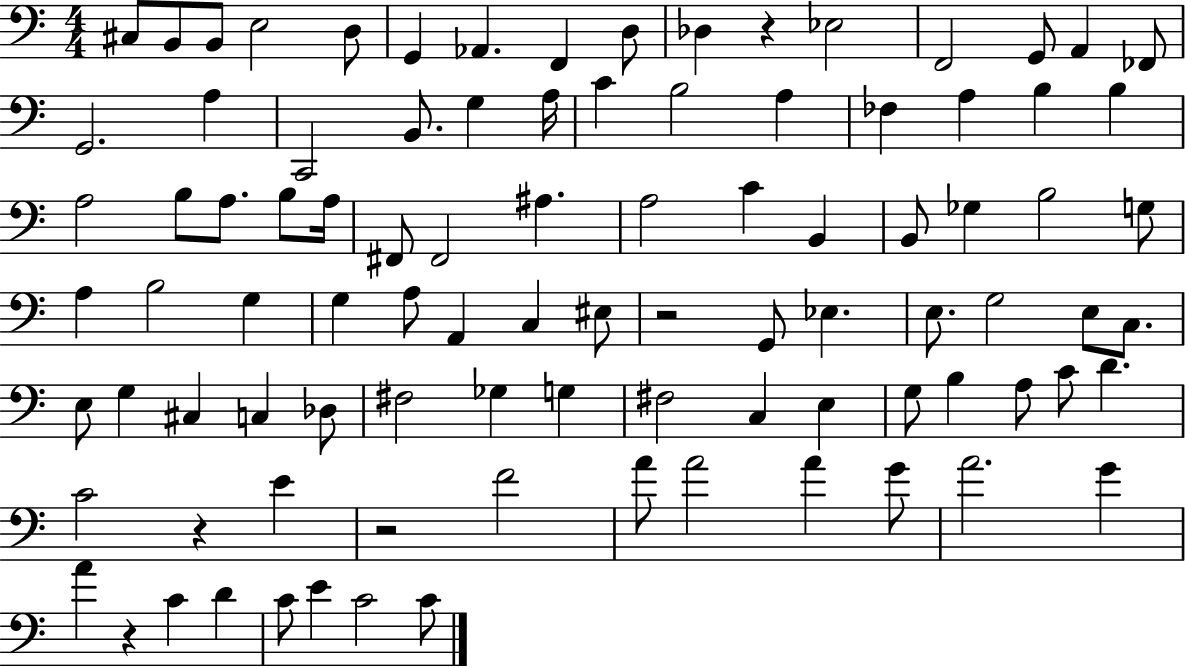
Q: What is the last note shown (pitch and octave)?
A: C4